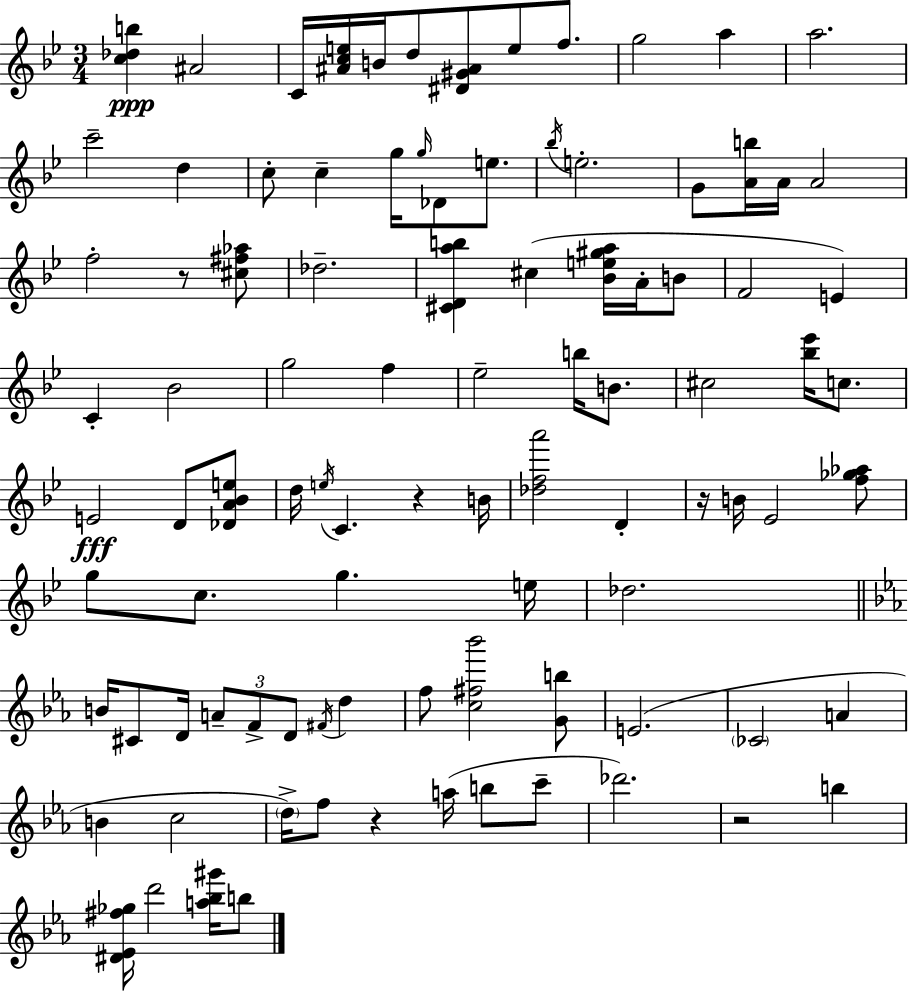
{
  \clef treble
  \numericTimeSignature
  \time 3/4
  \key g \minor
  <c'' des'' b''>4\ppp ais'2 | c'16 <ais' c'' e''>16 b'16 d''8 <dis' gis' ais'>8 e''8 f''8. | g''2 a''4 | a''2. | \break c'''2-- d''4 | c''8-. c''4-- g''16 \grace { g''16 } des'8 e''8. | \acciaccatura { bes''16 } e''2.-. | g'8 <a' b''>16 a'16 a'2 | \break f''2-. r8 <cis'' fis'' aes''>8 | des''2.-- | <cis' d' a'' b''>4 cis''4( <bes' e'' gis'' a''>16 a'16-. b'8 | f'2 e'4) | \break c'4-. bes'2 | g''2 f''4 | ees''2-- b''16 b'8. | cis''2 <bes'' ees'''>16 c''8. | \break e'2\fff d'8 <des' a' bes' e''>8 | d''16 \acciaccatura { e''16 } c'4. r4 b'16 | <des'' f'' a'''>2 d'4-. | r16 b'16 ees'2 <f'' ges'' aes''>8 | \break g''8 c''8. g''4. e''16 | des''2. | \bar "||" \break \key ees \major b'16 cis'8 d'16 \tuplet 3/2 { a'8-- f'8-> d'8 } \acciaccatura { fis'16 } d''4 | f''8 <c'' fis'' bes'''>2 <g' b''>8 | e'2.( | \parenthesize ces'2 a'4 | \break b'4 c''2 | \parenthesize d''16->) f''8 r4 a''16( b''8 c'''8-- | des'''2.) | r2 b''4 | \break <dis' ees' fis'' ges''>16 d'''2 <a'' bes'' gis'''>16 b''8 | \bar "|."
}